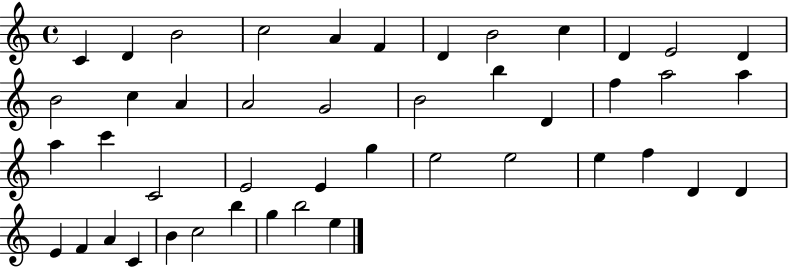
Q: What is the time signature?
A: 4/4